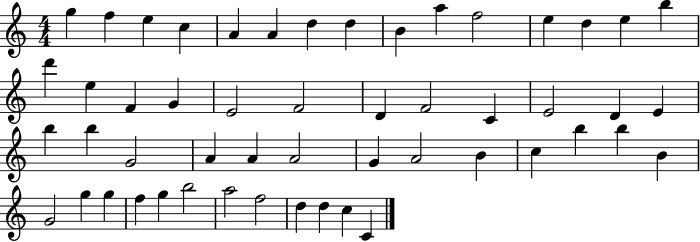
X:1
T:
M:4/4
L:1/8
K:C
g2 f2 e2 c2 | A2 A2 d2 d2 | B2 a2 f4 | e2 d2 e2 b2 |
d'2 e2 F2 G2 | E4 F4 | D2 F4 C2 | E4 D2 E2 |
b2 b2 G4 | A2 A2 A4 | G2 A4 B2 | c2 b2 b2 B2 |
G4 g2 g2 | f2 g2 b4 | a4 f4 | d2 d2 c2 C2 |]